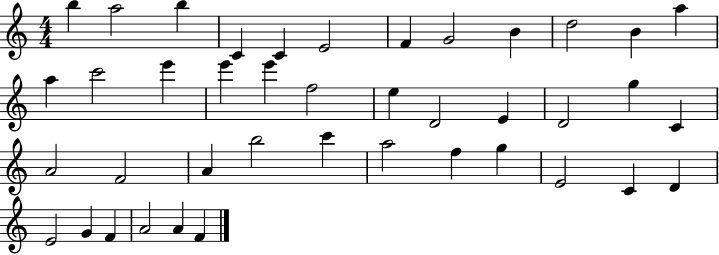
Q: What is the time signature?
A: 4/4